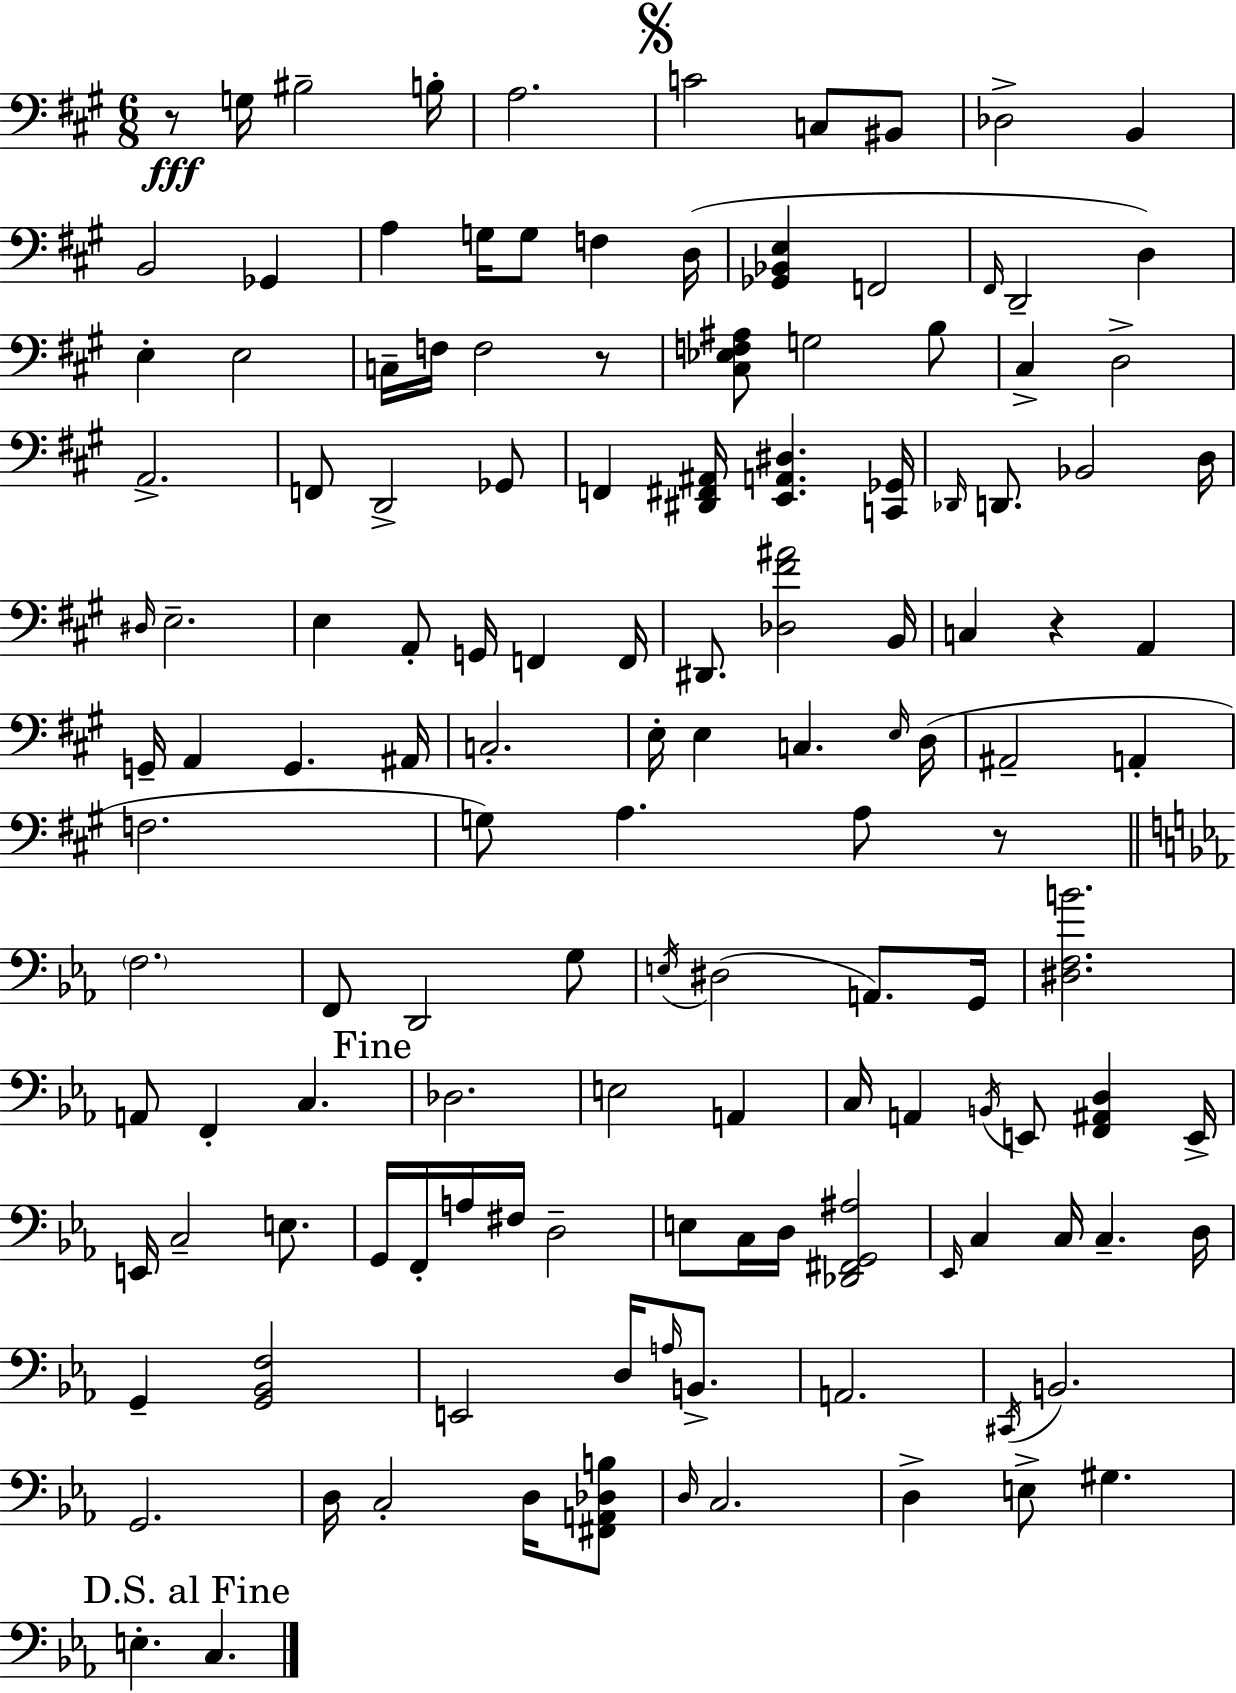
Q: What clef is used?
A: bass